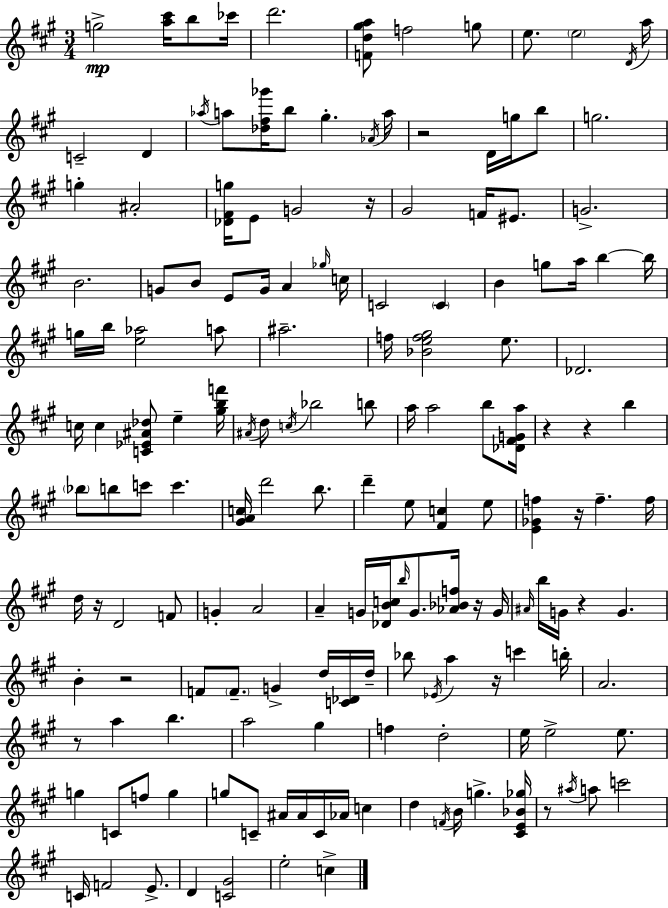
X:1
T:
M:3/4
L:1/8
K:A
!mp!!accent!=g4 [ac']/2 b _c'/2 | d'6 | [=Fdga] =f4 =g | e3/2 e4 {/D/2} a/2 |
!tenuto!=C4 D2 | {/_a/2} =a [_df_g']/2 b .^g3 {/_A/2} =a/2 | z4 D/2 =g/2 b | =g6 |
.=g2 .^A4 | [_DF=g]/2 E =G4 z/2 | G4 =F/2 ^E3/2 | !accent!=G6 |
B6 | =G B E =G/2 A2 {_g/2} =c/2 | =C4 =C2 | B2 =g a/2 b2- b/2 |
=g/2 b/2 [e_a]4 =a | !tenuto!^a6 | =f/2 [_Be=fg]4 e3/2 | _D6 |
=c/2 =c2 [=C_E^A_d] !tenuto!=e2 [gb=f']/2 | {/^A/2} d {/=c/2} _b4 =b | a/2 a4 b [_DF=Ga]/2 | z2 z2 b2 |
_b =b =c' =c'3 | [GA=c]/2 d'4 b3/2 | !tenuto!d'2 e [F=c]2 e | [E_G=f]2 z/2 !tenuto!=f3 =f/2 |
d/2 z/2 D4 =F | .=G2 A4 | !tenuto!A2 =G/2 [_DB=c]/2 {b/2} =G3/2 [_A_B=f]/2 z/2 =G/2 | {^A/2} b/2 =G/2 z2 =G3 |
.B2 z4 | =F !tenuto!=F3/2 !accent!=G2 d/2 [=C_D]/2 !tenuto!=d/2 | _b {/_E/2} a2 z/2 =c'2 .=b/2 | A6 |
z a2 b3 | a4 g2 | =f2 .d4 | e/2 !accent!e4 e3/2 |
=g2 =C =f =g2 | =g !tenuto!=C ^A/2 ^A/2 =C/2 _A/2 =c2 | d2 {/=F/2} B/2 !accent!=g3 [CE_B_g]/2 | z {/^a/2} =a =c'4 |
=C/2 =F4 !accent!E3/2 | D2 [=CG]4 | .e4 !accent!=c2 |]